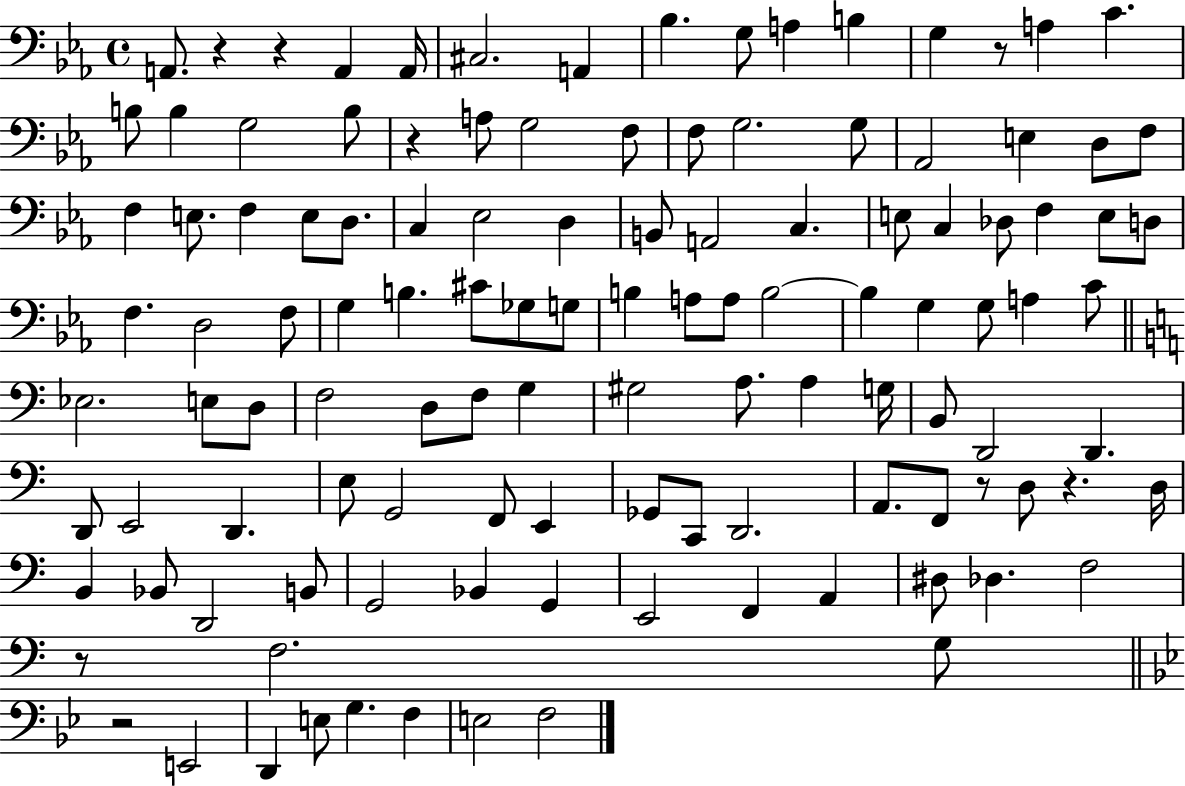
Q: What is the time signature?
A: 4/4